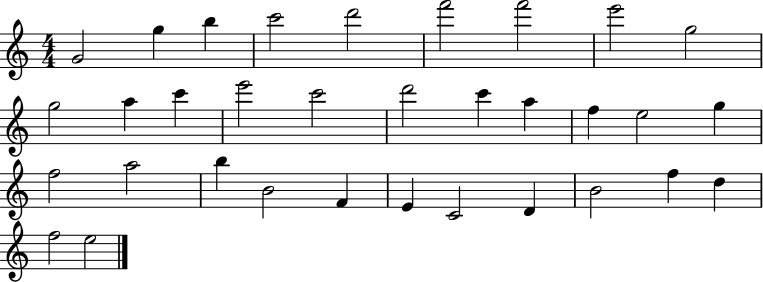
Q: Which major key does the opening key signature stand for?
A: C major